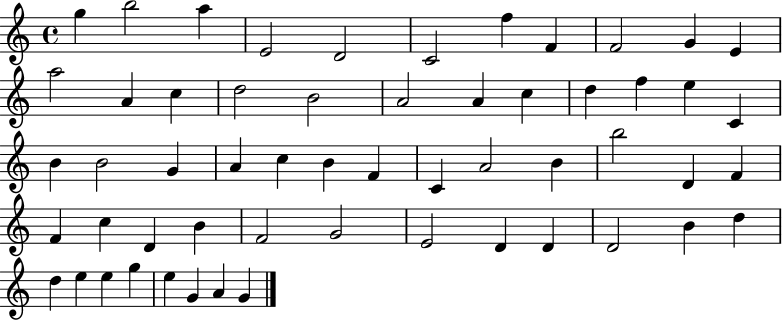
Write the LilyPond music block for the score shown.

{
  \clef treble
  \time 4/4
  \defaultTimeSignature
  \key c \major
  g''4 b''2 a''4 | e'2 d'2 | c'2 f''4 f'4 | f'2 g'4 e'4 | \break a''2 a'4 c''4 | d''2 b'2 | a'2 a'4 c''4 | d''4 f''4 e''4 c'4 | \break b'4 b'2 g'4 | a'4 c''4 b'4 f'4 | c'4 a'2 b'4 | b''2 d'4 f'4 | \break f'4 c''4 d'4 b'4 | f'2 g'2 | e'2 d'4 d'4 | d'2 b'4 d''4 | \break d''4 e''4 e''4 g''4 | e''4 g'4 a'4 g'4 | \bar "|."
}